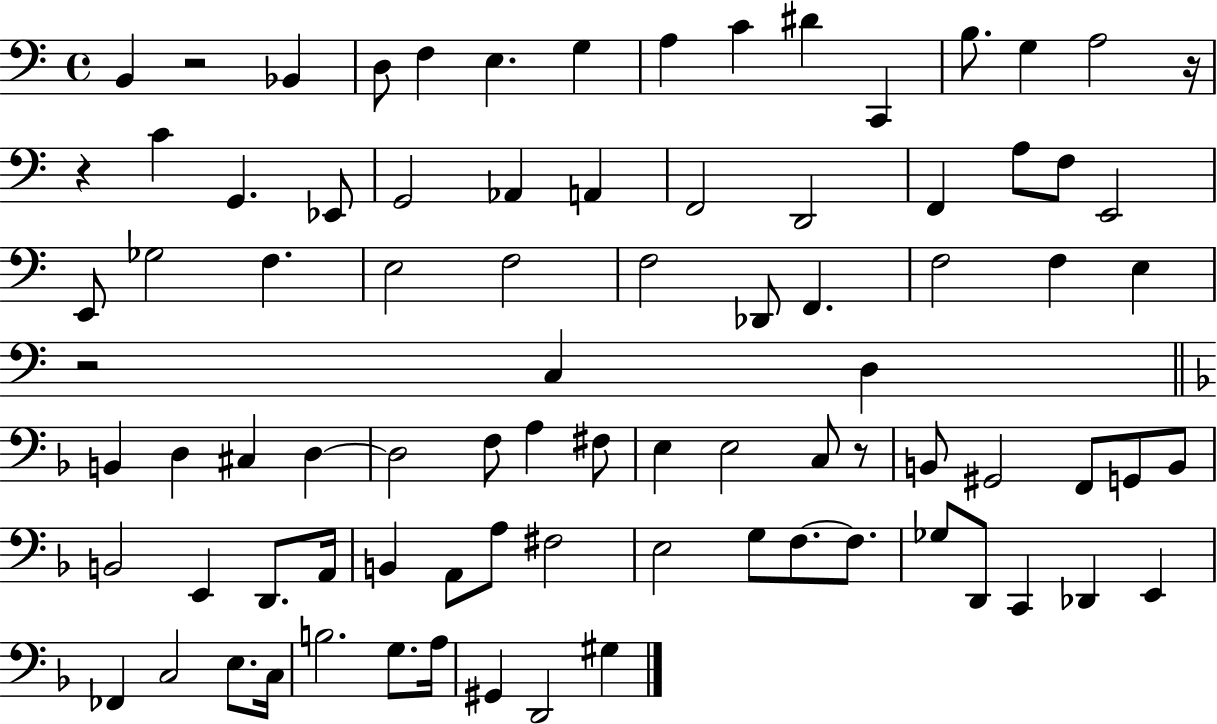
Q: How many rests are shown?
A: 5